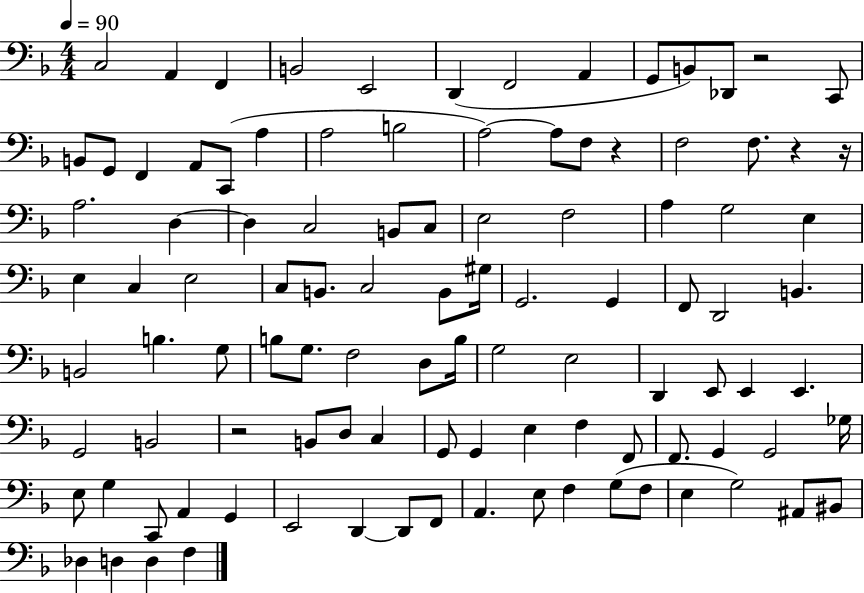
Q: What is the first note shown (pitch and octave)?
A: C3